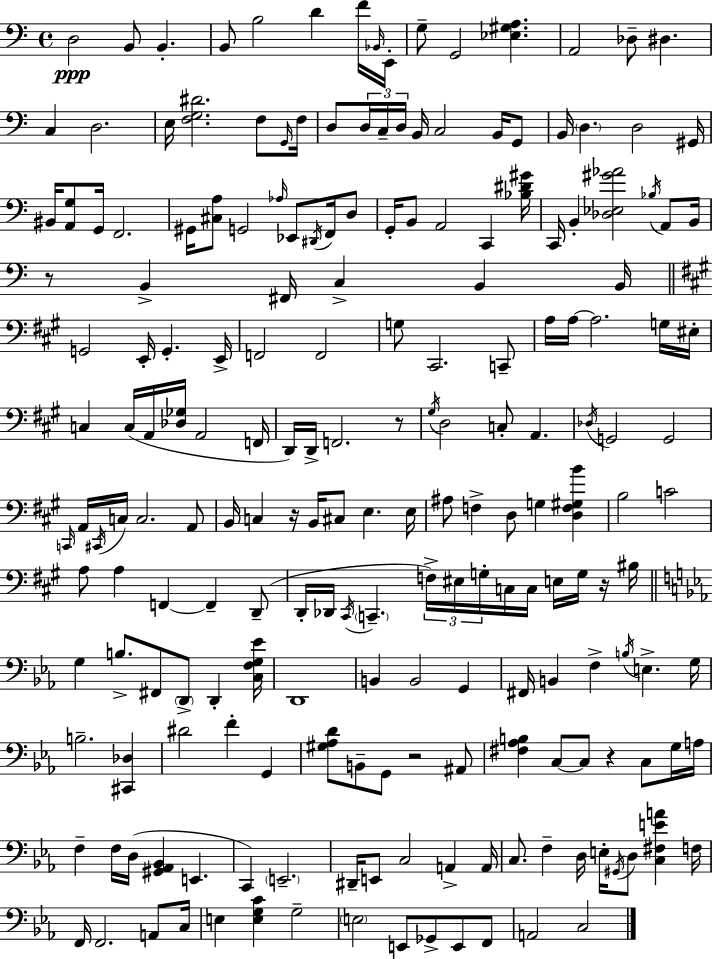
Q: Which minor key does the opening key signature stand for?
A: A minor